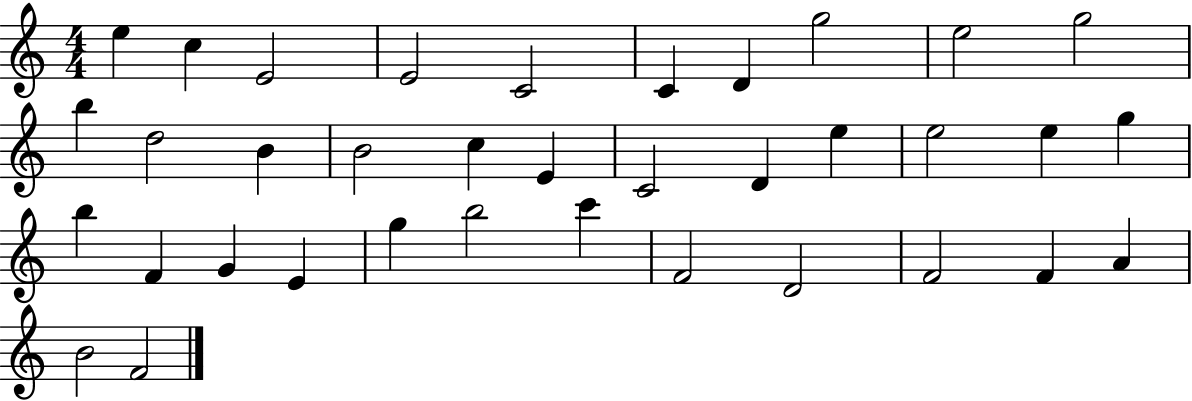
{
  \clef treble
  \numericTimeSignature
  \time 4/4
  \key c \major
  e''4 c''4 e'2 | e'2 c'2 | c'4 d'4 g''2 | e''2 g''2 | \break b''4 d''2 b'4 | b'2 c''4 e'4 | c'2 d'4 e''4 | e''2 e''4 g''4 | \break b''4 f'4 g'4 e'4 | g''4 b''2 c'''4 | f'2 d'2 | f'2 f'4 a'4 | \break b'2 f'2 | \bar "|."
}